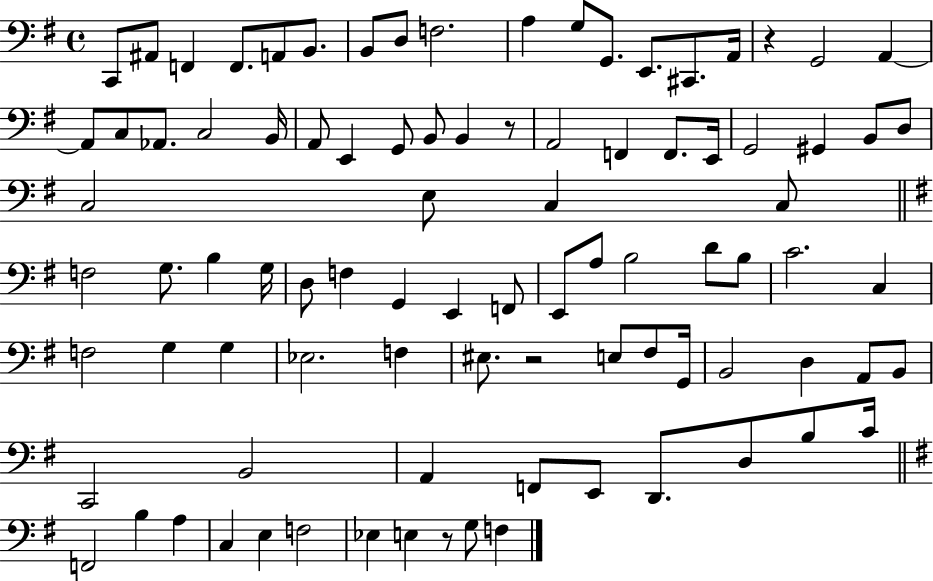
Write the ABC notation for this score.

X:1
T:
M:C
L:1/8
K:G clef=bass
C,, ^A,, =F,,2 =F,,3/2 =A,, B,,3/2 | B,, D, =F,6 | A,2 G, G,,3/2 E,,3/2 ^C,,3/2 A,,/2 | z2 G,,4 A,,2- |
A,, C, _A,,3/2 C,4 B,,/2 | A,, E,,2 G,, B,, B,,2 z | A,,4 =F,,2 =F,,3/2 E,,/2 | G,,4 ^G,,2 B,, D, |
C,4 E, C,2 C, ||
K:Em clef=bass
=F,4 G,3/2 B,2 G,/2 | D, =F,2 G,,2 E,,2 =F,, | E,, A, B,4 D B, | C6 C,2 |
=F,4 G,2 G,2 | _E,6 =F,2 | ^E,3/2 z4 =E, F, G,,/2 | B,,4 D,2 A,, B,, |
C,,4 B,,4 | A,,2 =F,, E,, D,,3/2 D, B, C/2 ||
K:G clef=bass
=F,,4 B,2 A,2 | C,2 E,2 =F,4 | _E,2 =E,2 z G, =F,2 |]